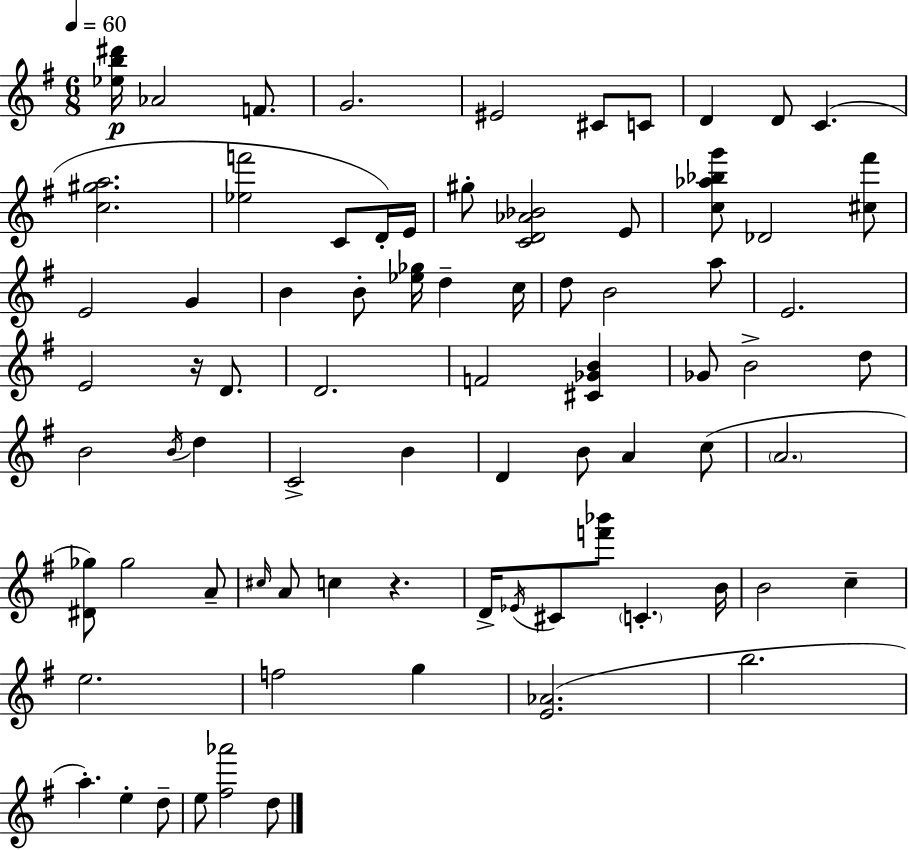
{
  \clef treble
  \numericTimeSignature
  \time 6/8
  \key e \minor
  \tempo 4 = 60
  <ees'' b'' dis'''>16\p aes'2 f'8. | g'2. | eis'2 cis'8 c'8 | d'4 d'8 c'4.( | \break <c'' gis'' a''>2. | <ees'' f'''>2 c'8 d'16-.) e'16 | gis''8-. <c' d' aes' bes'>2 e'8 | <c'' aes'' bes'' g'''>8 des'2 <cis'' fis'''>8 | \break e'2 g'4 | b'4 b'8-. <ees'' ges''>16 d''4-- c''16 | d''8 b'2 a''8 | e'2. | \break e'2 r16 d'8. | d'2. | f'2 <cis' ges' b'>4 | ges'8 b'2-> d''8 | \break b'2 \acciaccatura { b'16 } d''4 | c'2-> b'4 | d'4 b'8 a'4 c''8( | \parenthesize a'2. | \break <dis' ges''>8) ges''2 a'8-- | \grace { cis''16 } a'8 c''4 r4. | d'16-> \acciaccatura { ees'16 } cis'8 <f''' bes'''>8 \parenthesize c'4.-. b'16 | b'2 c''4-- | \break e''2. | f''2 g''4 | <e' aes'>2.( | b''2. | \break a''4.-.) e''4-. d''8-- | e''8 <fis'' aes'''>2 d''8 | \bar "|."
}